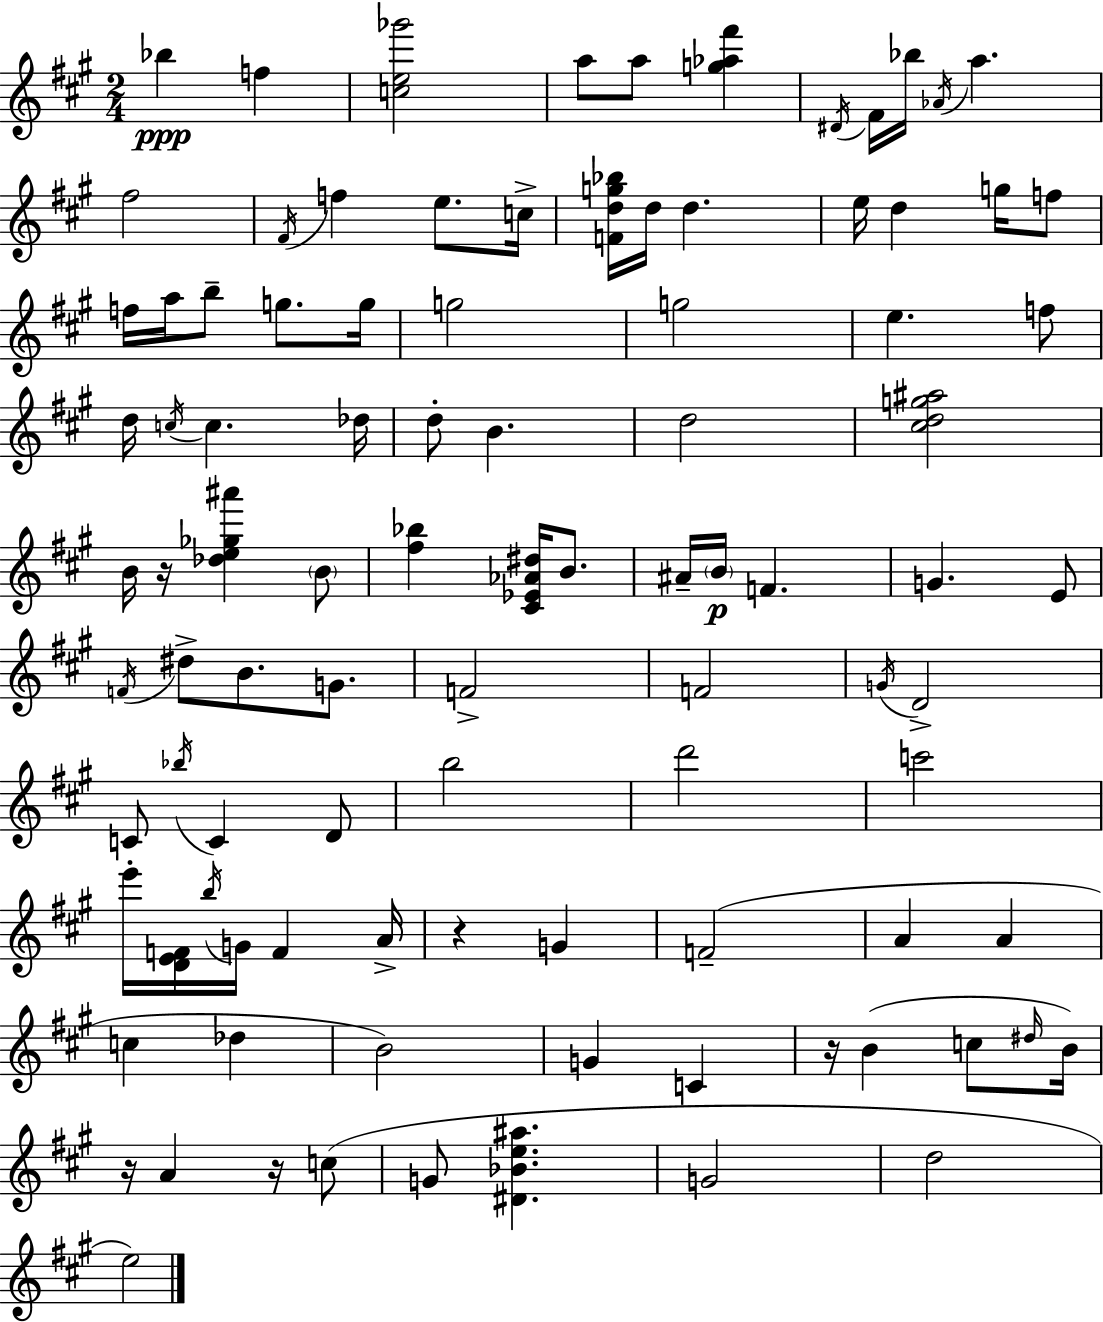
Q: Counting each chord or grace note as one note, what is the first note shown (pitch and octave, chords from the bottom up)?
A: Bb5